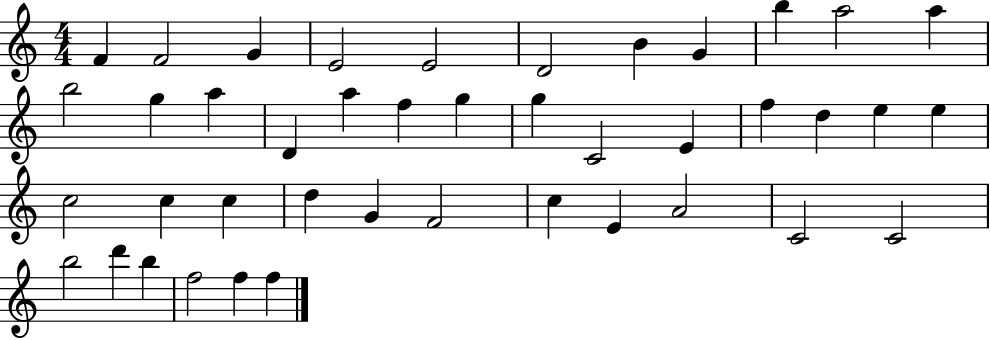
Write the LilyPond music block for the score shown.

{
  \clef treble
  \numericTimeSignature
  \time 4/4
  \key c \major
  f'4 f'2 g'4 | e'2 e'2 | d'2 b'4 g'4 | b''4 a''2 a''4 | \break b''2 g''4 a''4 | d'4 a''4 f''4 g''4 | g''4 c'2 e'4 | f''4 d''4 e''4 e''4 | \break c''2 c''4 c''4 | d''4 g'4 f'2 | c''4 e'4 a'2 | c'2 c'2 | \break b''2 d'''4 b''4 | f''2 f''4 f''4 | \bar "|."
}